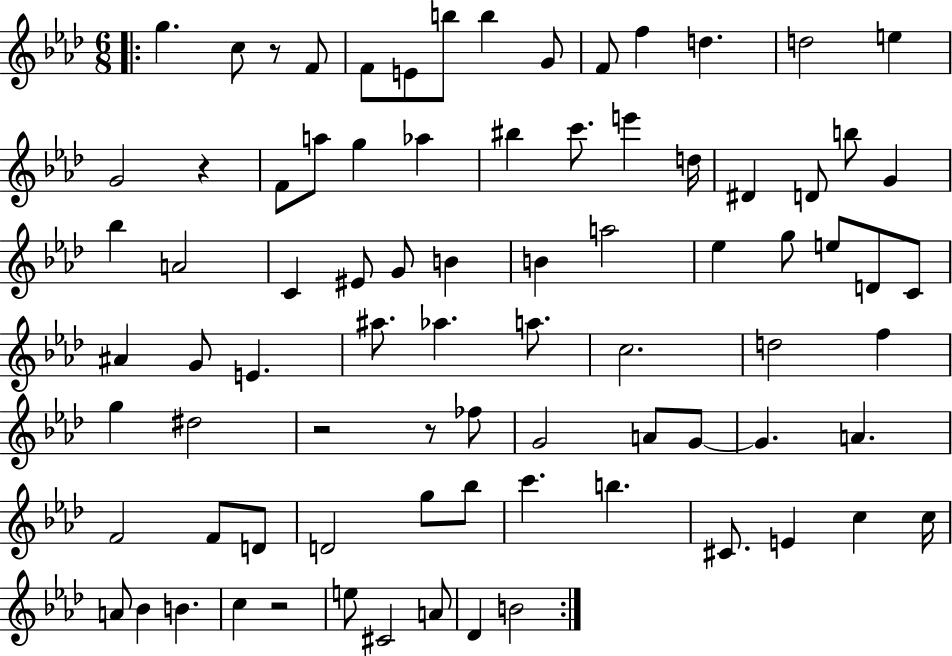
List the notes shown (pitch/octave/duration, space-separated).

G5/q. C5/e R/e F4/e F4/e E4/e B5/e B5/q G4/e F4/e F5/q D5/q. D5/h E5/q G4/h R/q F4/e A5/e G5/q Ab5/q B#5/q C6/e. E6/q D5/s D#4/q D4/e B5/e G4/q Bb5/q A4/h C4/q E#4/e G4/e B4/q B4/q A5/h Eb5/q G5/e E5/e D4/e C4/e A#4/q G4/e E4/q. A#5/e. Ab5/q. A5/e. C5/h. D5/h F5/q G5/q D#5/h R/h R/e Fb5/e G4/h A4/e G4/e G4/q. A4/q. F4/h F4/e D4/e D4/h G5/e Bb5/e C6/q. B5/q. C#4/e. E4/q C5/q C5/s A4/e Bb4/q B4/q. C5/q R/h E5/e C#4/h A4/e Db4/q B4/h